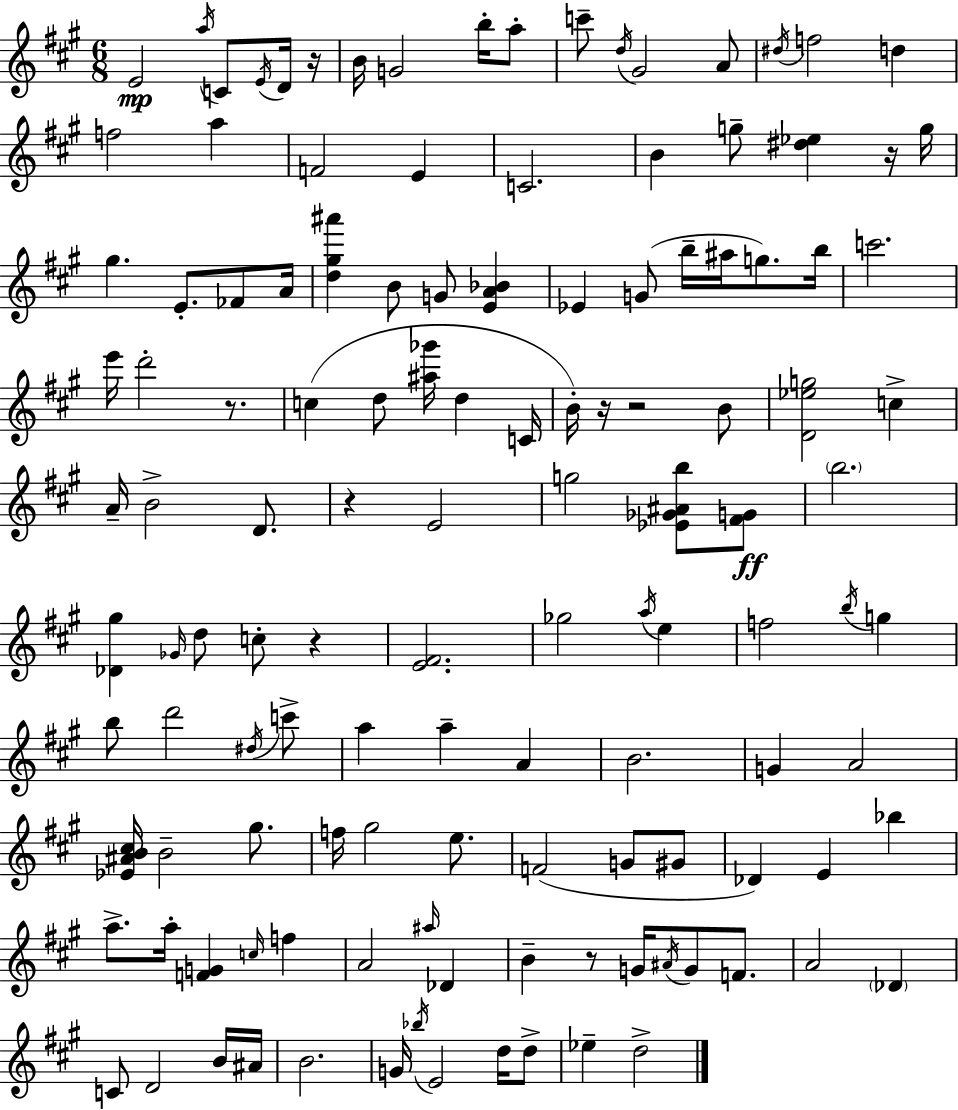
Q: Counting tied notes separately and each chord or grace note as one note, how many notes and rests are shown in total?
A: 127